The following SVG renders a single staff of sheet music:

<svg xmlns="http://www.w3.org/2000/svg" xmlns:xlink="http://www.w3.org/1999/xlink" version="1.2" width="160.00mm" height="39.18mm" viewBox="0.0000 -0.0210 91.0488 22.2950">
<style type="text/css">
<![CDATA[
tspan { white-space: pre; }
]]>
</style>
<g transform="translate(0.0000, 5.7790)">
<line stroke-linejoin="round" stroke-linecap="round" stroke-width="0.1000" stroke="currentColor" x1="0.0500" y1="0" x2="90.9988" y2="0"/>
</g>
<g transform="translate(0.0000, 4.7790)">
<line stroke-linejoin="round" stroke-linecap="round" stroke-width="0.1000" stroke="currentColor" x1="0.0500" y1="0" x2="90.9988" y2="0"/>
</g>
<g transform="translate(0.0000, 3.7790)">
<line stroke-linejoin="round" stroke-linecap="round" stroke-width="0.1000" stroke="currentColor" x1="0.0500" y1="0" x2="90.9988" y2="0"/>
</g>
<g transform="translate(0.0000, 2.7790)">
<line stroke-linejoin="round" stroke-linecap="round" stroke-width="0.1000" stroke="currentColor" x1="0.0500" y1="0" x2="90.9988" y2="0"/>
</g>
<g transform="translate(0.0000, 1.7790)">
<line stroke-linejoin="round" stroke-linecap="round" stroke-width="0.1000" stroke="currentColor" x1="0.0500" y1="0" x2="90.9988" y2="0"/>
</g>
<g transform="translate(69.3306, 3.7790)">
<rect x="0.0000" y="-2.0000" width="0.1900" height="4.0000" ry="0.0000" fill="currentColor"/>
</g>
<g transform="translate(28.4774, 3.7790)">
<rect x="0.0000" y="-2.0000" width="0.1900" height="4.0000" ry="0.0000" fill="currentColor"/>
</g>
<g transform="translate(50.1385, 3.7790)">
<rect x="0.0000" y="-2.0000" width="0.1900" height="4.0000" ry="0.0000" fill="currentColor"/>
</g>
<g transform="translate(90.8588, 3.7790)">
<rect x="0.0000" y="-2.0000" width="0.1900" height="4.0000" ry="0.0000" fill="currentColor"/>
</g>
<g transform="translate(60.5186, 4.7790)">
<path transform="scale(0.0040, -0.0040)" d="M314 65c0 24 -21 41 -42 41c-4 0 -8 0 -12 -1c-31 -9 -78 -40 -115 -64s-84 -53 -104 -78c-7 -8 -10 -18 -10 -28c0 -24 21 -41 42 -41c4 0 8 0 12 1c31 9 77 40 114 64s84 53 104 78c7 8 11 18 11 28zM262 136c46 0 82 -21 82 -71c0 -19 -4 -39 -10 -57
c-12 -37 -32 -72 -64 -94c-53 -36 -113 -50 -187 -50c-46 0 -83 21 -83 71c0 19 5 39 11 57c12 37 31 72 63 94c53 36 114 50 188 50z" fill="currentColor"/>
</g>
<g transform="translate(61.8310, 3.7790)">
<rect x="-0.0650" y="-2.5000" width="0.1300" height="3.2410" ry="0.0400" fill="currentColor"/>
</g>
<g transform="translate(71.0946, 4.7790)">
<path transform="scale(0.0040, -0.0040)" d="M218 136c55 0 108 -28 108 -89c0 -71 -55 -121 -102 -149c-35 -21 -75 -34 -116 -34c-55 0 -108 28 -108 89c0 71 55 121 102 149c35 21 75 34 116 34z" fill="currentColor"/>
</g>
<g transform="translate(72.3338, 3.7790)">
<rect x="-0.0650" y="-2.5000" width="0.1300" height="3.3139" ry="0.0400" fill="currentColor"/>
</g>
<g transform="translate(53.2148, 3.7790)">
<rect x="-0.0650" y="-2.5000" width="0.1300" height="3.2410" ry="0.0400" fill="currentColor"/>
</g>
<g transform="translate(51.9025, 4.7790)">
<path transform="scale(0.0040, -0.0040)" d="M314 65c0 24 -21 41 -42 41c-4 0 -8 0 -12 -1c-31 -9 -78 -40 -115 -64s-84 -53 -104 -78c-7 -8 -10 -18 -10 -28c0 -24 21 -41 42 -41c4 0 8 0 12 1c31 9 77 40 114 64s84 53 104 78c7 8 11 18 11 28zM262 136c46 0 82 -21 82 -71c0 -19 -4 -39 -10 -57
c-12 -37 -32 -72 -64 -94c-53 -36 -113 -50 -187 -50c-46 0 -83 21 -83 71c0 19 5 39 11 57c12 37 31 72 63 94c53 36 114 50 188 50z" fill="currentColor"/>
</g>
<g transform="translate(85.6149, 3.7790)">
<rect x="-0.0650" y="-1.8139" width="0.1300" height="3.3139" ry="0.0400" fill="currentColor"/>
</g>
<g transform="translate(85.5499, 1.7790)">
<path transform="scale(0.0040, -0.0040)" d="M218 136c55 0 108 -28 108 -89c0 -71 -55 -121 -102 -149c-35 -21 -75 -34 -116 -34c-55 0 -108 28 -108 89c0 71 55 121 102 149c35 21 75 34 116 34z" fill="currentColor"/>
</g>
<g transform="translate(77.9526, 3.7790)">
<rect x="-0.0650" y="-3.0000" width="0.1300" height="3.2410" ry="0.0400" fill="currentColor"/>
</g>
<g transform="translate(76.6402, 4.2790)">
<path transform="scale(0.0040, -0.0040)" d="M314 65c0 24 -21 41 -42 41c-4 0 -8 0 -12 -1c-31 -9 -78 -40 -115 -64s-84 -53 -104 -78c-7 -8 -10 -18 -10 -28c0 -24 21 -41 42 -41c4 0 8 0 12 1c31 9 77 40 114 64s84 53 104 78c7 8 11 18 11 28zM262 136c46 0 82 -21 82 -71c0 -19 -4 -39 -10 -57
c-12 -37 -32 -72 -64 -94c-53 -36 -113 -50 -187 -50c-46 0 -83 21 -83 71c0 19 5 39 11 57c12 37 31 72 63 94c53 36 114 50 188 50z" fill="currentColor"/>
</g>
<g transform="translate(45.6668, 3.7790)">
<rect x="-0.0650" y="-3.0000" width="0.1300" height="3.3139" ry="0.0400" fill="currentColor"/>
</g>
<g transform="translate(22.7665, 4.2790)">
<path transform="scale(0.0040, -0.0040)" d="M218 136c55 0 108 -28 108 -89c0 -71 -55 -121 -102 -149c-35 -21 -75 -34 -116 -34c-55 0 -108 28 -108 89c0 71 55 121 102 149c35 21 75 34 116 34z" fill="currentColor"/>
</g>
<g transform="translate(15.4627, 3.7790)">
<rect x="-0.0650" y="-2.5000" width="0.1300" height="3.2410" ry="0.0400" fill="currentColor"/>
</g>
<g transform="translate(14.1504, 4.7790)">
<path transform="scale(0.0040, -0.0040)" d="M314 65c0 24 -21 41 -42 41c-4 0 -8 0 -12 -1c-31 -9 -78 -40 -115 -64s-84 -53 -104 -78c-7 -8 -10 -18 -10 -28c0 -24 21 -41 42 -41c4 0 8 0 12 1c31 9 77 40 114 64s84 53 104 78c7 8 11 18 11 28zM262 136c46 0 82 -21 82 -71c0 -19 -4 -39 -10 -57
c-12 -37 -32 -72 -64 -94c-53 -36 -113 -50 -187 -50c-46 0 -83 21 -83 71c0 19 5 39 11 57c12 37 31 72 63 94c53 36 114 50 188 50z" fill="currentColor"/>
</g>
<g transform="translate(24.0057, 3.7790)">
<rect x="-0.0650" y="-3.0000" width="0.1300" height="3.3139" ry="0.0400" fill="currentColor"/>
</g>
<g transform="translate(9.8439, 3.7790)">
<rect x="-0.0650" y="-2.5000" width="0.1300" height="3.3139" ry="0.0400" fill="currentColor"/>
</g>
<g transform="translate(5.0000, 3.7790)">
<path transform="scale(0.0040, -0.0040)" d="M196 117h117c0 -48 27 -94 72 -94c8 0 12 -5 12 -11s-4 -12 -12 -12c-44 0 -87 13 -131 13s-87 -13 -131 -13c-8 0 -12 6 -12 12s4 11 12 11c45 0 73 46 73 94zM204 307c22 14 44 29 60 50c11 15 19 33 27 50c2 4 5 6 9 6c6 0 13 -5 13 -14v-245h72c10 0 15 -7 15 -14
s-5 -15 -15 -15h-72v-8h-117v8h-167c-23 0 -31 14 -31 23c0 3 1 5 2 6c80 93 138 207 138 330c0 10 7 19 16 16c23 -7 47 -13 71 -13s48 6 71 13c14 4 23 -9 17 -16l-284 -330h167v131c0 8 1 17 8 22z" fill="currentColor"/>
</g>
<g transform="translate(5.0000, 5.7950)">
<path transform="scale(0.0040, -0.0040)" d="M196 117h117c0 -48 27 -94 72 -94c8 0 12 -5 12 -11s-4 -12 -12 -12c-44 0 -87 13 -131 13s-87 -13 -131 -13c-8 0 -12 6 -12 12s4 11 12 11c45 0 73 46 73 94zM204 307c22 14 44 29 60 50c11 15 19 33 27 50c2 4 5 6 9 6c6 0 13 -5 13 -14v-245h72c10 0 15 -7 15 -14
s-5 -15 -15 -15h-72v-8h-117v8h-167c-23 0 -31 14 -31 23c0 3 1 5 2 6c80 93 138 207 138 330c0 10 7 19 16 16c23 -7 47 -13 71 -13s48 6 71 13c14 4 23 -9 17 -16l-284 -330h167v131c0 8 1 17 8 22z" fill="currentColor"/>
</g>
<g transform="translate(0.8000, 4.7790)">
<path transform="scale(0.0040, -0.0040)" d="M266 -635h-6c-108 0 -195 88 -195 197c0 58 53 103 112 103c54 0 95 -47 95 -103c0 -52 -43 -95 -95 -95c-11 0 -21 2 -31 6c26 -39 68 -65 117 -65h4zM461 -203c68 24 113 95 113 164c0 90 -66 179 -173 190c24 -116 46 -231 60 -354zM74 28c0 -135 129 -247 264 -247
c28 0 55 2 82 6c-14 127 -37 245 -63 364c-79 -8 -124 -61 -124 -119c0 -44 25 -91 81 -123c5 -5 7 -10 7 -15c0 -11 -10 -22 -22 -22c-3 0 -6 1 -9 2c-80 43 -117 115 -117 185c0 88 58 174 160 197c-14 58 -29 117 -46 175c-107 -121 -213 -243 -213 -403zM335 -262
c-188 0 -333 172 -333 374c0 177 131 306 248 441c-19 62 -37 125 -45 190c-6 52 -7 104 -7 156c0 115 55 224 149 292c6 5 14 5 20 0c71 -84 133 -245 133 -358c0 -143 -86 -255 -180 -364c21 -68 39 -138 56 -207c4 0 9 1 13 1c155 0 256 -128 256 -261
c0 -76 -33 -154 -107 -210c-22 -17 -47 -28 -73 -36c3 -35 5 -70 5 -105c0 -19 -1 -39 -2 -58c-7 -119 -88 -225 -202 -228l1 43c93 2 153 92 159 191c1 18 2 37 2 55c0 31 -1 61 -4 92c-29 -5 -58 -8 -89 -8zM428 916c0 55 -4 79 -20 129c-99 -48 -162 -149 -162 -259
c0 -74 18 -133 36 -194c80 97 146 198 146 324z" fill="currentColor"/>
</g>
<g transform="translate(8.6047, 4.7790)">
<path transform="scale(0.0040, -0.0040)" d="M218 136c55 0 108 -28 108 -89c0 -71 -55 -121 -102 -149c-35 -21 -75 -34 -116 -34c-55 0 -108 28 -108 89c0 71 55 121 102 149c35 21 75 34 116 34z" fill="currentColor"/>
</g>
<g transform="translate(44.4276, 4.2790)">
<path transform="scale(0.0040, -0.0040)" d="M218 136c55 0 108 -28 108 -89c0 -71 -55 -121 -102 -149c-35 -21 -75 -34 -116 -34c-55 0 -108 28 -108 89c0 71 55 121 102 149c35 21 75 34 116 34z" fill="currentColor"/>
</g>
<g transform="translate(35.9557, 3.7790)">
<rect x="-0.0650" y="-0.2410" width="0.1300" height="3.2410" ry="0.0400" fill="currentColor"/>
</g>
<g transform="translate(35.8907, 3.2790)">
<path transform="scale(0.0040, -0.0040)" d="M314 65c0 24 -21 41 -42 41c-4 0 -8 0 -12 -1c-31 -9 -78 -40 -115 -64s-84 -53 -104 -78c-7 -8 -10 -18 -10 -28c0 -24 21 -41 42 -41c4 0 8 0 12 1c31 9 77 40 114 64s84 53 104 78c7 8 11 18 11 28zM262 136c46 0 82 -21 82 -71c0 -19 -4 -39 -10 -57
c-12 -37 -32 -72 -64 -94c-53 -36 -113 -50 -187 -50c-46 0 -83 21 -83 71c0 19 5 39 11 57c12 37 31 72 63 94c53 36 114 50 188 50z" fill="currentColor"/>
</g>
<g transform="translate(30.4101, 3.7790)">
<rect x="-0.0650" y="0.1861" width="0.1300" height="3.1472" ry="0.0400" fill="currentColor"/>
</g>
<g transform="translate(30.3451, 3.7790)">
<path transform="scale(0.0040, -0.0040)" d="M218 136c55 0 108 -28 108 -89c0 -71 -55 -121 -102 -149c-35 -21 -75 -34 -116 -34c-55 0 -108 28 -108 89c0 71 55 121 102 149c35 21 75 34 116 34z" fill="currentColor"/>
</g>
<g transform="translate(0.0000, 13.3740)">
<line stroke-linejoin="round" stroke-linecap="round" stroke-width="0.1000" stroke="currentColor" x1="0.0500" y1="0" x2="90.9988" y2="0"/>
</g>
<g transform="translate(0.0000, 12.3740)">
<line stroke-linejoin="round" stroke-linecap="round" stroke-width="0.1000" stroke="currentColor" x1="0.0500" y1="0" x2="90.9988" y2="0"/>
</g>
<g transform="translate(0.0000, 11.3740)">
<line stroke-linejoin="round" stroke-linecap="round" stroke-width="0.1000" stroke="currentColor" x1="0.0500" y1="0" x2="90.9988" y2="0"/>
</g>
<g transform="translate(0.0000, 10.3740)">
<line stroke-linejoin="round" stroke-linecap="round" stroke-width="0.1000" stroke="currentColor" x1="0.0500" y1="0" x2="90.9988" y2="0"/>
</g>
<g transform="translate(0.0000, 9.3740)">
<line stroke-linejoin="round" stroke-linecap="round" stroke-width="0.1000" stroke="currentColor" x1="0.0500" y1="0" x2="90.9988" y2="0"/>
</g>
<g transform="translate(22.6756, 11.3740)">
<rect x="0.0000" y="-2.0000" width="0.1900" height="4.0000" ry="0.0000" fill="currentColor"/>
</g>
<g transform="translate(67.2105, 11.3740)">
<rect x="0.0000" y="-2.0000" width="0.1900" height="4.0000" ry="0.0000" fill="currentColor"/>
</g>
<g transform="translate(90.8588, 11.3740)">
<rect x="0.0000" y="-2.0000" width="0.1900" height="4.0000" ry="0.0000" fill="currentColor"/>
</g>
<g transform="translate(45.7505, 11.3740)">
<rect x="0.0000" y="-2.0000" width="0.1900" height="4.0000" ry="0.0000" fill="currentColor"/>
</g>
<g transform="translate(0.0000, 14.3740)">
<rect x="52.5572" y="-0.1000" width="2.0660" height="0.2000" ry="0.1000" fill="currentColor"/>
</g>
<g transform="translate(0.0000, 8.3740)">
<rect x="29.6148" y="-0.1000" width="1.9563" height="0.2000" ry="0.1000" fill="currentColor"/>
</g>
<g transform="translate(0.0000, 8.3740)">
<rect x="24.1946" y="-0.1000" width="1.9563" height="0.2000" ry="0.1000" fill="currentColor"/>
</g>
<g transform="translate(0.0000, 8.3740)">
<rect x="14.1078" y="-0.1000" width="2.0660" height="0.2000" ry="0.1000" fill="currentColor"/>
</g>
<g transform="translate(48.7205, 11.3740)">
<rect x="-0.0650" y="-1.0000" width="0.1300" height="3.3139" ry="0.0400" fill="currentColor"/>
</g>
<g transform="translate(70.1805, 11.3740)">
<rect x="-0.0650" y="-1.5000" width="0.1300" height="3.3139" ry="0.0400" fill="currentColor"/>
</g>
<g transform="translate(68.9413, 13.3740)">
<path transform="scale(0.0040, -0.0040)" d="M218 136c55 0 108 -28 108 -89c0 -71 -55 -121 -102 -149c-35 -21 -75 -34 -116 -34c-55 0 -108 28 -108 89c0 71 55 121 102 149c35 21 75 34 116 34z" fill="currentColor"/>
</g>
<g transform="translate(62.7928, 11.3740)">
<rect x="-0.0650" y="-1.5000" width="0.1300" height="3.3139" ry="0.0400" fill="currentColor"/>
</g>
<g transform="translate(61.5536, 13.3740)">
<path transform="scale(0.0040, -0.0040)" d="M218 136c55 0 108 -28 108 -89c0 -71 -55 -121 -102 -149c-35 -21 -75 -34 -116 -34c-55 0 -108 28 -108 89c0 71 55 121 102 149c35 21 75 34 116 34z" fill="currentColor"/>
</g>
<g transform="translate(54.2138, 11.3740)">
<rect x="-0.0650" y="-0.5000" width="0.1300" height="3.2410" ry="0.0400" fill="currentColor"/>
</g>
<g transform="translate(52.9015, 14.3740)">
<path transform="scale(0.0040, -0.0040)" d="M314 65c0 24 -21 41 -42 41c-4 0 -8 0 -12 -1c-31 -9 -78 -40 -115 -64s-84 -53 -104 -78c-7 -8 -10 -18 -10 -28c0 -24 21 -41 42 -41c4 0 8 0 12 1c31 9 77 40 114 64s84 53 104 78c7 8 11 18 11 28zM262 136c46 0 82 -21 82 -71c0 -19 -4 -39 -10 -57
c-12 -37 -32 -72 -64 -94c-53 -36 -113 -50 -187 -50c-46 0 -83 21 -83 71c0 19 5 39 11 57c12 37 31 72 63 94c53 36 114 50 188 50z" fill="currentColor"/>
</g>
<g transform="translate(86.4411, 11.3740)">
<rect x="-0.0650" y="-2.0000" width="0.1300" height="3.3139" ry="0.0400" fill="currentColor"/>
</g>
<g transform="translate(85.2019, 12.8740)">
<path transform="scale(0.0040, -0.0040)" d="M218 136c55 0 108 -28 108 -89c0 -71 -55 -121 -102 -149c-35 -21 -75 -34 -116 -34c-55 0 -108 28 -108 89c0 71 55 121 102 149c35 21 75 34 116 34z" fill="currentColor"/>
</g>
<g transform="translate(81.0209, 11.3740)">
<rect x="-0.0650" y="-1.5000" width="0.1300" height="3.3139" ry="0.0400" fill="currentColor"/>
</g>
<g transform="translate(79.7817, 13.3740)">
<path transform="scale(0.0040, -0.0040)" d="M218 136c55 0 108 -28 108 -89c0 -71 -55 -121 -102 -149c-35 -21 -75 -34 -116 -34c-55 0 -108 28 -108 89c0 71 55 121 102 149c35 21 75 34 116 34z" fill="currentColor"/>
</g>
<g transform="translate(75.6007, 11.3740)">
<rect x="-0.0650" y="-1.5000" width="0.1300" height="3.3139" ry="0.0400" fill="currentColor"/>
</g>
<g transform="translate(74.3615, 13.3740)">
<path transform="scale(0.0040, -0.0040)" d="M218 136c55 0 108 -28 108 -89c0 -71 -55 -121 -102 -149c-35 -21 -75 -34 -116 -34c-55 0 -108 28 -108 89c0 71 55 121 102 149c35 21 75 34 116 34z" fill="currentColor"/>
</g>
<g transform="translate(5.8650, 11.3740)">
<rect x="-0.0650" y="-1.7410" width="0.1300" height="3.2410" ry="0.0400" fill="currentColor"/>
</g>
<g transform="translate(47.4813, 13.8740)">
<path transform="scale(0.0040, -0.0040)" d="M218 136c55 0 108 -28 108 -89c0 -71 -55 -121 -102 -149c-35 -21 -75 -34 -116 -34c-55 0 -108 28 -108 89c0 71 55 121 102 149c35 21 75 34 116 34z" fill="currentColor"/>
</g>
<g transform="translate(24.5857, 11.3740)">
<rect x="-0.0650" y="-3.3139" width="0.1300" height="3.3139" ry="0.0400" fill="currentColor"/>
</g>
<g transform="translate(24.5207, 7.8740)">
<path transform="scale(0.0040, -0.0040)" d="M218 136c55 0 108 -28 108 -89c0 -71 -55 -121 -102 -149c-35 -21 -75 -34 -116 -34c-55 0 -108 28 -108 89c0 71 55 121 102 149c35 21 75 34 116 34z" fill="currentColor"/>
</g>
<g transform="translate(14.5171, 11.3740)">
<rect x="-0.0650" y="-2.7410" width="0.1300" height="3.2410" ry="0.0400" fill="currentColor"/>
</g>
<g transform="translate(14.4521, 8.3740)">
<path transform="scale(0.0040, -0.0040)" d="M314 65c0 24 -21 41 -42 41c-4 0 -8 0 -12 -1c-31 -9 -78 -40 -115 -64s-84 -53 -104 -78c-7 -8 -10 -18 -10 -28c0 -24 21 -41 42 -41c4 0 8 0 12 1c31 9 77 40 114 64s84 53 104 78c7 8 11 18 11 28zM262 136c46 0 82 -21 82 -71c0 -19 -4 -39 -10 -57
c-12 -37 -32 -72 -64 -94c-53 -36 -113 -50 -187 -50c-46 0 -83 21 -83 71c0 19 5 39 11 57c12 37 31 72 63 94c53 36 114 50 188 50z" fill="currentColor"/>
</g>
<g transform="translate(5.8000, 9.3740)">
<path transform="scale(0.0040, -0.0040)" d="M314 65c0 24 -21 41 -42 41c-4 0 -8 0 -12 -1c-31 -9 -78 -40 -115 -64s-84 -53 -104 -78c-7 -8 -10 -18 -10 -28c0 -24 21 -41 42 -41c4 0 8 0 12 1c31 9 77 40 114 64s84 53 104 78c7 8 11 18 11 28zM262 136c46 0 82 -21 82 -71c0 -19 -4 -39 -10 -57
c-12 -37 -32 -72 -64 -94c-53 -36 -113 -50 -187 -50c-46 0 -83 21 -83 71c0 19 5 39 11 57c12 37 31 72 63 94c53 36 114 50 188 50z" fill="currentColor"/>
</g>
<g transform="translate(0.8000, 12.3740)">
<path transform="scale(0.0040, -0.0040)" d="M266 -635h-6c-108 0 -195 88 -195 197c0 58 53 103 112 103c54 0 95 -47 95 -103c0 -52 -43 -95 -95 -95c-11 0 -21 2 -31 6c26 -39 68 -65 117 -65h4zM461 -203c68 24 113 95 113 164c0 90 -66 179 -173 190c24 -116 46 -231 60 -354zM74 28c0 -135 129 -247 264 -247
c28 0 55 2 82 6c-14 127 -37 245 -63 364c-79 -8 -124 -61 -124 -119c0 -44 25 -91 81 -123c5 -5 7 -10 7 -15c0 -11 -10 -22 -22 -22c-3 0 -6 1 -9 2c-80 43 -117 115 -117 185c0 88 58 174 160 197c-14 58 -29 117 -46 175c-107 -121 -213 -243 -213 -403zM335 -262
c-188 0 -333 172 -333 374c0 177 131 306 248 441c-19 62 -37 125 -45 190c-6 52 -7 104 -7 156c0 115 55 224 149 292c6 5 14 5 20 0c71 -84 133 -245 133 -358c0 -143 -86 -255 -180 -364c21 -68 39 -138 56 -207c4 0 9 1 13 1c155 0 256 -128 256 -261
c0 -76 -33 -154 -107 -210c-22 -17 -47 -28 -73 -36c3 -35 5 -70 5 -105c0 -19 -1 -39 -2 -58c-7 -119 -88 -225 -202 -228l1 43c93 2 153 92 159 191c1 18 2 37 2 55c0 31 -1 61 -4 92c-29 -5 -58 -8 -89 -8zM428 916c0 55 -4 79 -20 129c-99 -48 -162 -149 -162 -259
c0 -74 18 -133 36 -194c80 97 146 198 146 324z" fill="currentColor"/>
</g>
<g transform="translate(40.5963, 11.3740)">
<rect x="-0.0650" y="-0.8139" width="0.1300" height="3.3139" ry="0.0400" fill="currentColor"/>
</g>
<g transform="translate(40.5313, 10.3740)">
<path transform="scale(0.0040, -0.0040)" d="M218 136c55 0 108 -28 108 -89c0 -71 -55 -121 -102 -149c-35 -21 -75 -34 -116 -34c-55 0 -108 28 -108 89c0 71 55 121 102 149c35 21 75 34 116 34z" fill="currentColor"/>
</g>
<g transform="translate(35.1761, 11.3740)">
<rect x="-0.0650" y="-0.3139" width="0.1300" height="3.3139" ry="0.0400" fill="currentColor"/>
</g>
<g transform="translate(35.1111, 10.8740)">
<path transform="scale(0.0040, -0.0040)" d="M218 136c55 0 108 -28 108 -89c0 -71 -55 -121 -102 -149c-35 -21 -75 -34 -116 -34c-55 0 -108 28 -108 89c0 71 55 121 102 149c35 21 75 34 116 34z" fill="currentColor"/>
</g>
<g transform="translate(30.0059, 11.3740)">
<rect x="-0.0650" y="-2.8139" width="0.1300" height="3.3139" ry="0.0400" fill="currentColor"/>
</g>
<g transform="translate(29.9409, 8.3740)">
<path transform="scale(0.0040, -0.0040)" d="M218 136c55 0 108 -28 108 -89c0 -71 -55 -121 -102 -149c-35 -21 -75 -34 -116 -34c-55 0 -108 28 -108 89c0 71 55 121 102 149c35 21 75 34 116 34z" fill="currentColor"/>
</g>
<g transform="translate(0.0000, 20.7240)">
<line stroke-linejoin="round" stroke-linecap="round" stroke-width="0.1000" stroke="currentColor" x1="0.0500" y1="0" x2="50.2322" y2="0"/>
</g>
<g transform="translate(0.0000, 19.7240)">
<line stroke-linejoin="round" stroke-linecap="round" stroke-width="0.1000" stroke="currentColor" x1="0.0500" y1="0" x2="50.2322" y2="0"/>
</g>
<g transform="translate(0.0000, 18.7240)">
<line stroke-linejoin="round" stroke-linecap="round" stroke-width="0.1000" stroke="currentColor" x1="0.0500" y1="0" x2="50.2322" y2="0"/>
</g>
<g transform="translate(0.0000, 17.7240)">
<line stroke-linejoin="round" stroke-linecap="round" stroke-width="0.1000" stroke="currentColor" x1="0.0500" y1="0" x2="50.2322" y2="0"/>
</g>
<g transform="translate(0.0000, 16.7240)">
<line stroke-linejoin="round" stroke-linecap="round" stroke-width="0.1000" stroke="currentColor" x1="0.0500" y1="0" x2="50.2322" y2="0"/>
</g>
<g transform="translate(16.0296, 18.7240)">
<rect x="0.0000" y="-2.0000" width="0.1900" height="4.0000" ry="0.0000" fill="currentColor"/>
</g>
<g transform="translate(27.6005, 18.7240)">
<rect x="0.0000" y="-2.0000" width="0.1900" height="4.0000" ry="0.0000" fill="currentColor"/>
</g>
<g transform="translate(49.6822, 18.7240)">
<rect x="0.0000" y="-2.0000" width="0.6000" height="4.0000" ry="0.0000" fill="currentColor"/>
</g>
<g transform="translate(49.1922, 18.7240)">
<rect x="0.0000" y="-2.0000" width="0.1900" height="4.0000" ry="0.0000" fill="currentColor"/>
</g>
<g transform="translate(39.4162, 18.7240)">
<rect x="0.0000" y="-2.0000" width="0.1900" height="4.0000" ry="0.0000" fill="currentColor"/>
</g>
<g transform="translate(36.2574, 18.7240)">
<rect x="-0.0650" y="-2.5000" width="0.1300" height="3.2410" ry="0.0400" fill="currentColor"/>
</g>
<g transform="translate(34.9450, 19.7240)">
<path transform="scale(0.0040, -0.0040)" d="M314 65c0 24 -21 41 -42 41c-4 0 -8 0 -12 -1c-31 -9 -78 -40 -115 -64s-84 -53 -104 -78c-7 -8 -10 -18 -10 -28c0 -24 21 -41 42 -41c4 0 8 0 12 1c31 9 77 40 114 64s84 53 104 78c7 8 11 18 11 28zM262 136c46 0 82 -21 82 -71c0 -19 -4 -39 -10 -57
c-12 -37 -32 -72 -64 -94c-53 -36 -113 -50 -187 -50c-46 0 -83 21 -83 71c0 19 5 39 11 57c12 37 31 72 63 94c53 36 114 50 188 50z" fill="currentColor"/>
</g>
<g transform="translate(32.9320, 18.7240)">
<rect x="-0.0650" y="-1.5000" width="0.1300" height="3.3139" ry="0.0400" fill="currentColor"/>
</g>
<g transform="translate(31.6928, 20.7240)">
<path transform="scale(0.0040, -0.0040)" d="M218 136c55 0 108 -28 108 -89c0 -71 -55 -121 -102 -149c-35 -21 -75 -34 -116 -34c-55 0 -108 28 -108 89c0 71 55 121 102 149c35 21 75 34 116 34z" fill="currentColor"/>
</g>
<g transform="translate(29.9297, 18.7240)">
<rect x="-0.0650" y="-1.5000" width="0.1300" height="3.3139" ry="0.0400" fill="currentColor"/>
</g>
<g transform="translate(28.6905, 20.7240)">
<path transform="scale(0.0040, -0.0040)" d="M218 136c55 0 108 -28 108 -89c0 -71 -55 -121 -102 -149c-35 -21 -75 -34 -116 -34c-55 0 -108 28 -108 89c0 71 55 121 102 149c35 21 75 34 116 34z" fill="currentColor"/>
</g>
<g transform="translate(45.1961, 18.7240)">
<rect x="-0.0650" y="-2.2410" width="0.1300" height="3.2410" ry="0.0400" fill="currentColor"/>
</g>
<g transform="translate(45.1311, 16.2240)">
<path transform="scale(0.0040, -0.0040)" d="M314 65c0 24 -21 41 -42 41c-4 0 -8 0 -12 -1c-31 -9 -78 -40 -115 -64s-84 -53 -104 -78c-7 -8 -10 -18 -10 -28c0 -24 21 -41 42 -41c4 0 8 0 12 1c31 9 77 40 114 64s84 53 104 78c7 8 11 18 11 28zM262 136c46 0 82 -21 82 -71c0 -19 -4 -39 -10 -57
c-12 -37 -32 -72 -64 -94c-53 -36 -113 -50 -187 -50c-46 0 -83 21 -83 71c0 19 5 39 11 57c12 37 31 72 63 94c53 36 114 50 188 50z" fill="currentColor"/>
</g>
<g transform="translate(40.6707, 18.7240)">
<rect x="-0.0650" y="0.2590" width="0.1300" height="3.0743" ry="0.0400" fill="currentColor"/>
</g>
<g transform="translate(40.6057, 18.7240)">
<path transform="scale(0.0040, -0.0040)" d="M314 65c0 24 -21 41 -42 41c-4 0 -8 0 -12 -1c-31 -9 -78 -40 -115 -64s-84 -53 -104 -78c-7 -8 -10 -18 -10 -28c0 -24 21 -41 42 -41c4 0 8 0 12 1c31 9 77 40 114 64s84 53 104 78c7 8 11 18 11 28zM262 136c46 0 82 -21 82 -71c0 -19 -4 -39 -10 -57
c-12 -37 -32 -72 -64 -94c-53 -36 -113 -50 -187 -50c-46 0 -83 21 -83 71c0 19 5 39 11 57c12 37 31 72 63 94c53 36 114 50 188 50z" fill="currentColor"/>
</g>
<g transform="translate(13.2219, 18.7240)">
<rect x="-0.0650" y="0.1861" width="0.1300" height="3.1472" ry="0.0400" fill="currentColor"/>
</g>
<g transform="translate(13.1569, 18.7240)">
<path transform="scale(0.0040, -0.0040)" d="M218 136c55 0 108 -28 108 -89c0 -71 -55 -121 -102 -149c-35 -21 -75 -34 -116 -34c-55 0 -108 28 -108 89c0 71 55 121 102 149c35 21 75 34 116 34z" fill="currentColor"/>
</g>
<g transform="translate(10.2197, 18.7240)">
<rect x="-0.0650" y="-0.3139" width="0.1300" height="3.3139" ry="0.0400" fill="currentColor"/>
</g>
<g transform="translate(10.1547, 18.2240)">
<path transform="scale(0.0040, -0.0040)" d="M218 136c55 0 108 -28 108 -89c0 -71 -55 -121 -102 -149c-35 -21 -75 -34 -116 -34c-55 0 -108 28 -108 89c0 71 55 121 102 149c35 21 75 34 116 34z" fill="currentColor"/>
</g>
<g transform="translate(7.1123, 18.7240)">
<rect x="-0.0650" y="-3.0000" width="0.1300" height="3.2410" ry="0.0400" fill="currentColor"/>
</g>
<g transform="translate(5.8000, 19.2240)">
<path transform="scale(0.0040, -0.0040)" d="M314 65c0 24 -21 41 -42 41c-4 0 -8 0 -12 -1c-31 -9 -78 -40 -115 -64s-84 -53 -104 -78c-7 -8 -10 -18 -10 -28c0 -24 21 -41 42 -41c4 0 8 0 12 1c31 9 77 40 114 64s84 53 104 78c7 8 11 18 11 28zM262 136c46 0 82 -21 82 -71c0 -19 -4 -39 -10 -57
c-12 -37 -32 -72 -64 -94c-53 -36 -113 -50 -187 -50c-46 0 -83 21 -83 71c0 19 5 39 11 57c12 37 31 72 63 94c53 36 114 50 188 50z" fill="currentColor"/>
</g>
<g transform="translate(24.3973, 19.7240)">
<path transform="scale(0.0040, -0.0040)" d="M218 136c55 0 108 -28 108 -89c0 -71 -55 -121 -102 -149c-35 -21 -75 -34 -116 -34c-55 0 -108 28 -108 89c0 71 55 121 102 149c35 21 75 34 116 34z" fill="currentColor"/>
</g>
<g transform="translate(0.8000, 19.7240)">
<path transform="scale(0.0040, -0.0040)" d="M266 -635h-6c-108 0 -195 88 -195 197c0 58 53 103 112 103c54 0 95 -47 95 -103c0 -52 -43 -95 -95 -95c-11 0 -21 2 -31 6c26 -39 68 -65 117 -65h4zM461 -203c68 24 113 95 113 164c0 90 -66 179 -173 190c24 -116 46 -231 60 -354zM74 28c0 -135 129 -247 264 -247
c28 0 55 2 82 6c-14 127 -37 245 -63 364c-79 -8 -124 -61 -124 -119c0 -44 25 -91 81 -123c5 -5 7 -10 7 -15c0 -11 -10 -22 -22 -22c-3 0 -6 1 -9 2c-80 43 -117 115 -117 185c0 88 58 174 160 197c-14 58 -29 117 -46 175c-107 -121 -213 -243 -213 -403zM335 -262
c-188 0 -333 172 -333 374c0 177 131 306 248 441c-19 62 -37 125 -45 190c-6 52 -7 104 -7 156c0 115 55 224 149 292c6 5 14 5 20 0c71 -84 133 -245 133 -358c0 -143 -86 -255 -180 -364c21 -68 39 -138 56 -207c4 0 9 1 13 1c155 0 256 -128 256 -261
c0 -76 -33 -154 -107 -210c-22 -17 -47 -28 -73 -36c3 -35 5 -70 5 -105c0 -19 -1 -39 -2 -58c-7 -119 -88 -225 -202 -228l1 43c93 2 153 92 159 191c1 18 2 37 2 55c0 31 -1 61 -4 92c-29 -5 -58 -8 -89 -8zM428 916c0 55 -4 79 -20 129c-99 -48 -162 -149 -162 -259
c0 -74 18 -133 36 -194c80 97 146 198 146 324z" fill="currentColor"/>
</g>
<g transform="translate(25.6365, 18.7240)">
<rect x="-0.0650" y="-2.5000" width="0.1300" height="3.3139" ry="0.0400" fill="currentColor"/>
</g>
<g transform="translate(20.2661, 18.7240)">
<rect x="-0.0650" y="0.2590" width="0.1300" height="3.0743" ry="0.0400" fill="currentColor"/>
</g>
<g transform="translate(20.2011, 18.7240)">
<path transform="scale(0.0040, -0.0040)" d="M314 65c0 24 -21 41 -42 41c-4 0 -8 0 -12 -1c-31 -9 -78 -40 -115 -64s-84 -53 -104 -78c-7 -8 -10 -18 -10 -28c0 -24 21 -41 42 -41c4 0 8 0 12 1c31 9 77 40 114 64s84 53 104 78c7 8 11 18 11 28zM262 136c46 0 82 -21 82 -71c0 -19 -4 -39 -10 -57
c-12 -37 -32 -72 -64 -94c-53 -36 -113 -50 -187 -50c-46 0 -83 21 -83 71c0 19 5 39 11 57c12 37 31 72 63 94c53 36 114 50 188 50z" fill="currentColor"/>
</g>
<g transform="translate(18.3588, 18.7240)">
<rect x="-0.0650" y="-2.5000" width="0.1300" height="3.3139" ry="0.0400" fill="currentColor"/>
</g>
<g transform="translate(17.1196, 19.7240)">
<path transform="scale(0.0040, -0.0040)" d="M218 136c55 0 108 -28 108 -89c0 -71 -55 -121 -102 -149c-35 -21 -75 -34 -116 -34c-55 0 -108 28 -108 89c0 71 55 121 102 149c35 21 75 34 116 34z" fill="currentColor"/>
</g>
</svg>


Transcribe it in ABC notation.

X:1
T:
M:4/4
L:1/8
K:C
G2 G4 A2 | B2 c4 A2 | G4 G4 | G2 A4 f2 |
f4 a4 | b2 a2 c2 d2 | D2 C4 E2 | E2 E2 E2 F2 |
A4 c2 B2 | G2 B4 G2 | E2 E2 G4 | B4 g4 |]